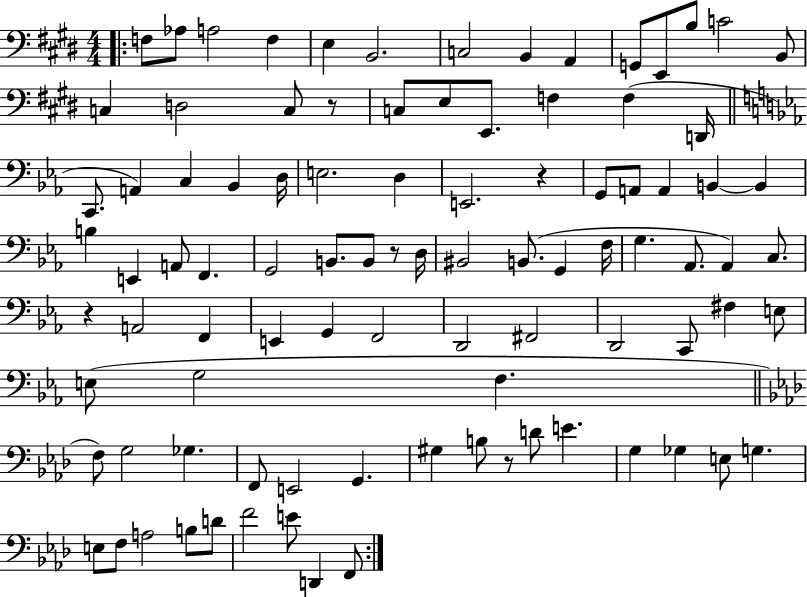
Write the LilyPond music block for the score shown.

{
  \clef bass
  \numericTimeSignature
  \time 4/4
  \key e \major
  \repeat volta 2 { \bar ".|:" f8 aes8 a2 f4 | e4 b,2. | c2 b,4 a,4 | g,8 e,8 b8 c'2 b,8 | \break c4 d2 c8 r8 | c8 e8 e,8. f4 f4( d,16 | \bar "||" \break \key ees \major c,8. a,4) c4 bes,4 d16 | e2. d4 | e,2. r4 | g,8 a,8 a,4 b,4~ b,4 | \break b4 e,4 a,8 f,4. | g,2 b,8. b,8 r8 d16 | bis,2 b,8.( g,4 f16 | g4. aes,8. aes,4) c8. | \break r4 a,2 f,4 | e,4 g,4 f,2 | d,2 fis,2 | d,2 c,8 fis4 e8 | \break e8( g2 f4. | \bar "||" \break \key aes \major f8) g2 ges4. | f,8 e,2 g,4. | gis4 b8 r8 d'8 e'4. | g4 ges4 e8 g4. | \break e8 f8 a2 b8 d'8 | f'2 e'8 d,4 f,8 | }
}